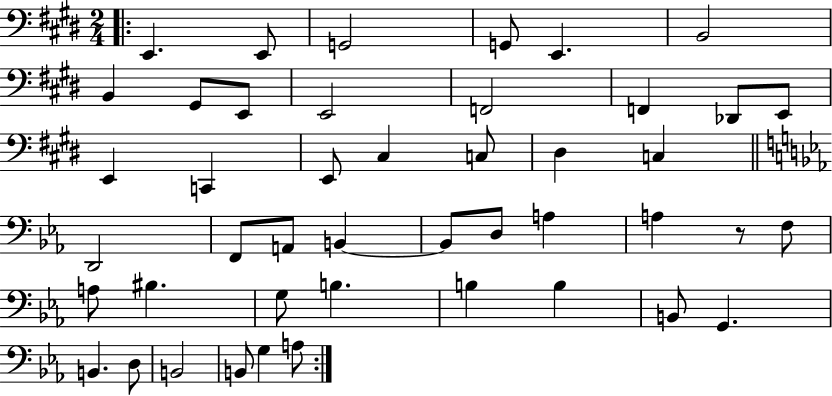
X:1
T:
M:2/4
L:1/8
K:E clef=bass
|: E,,3 E,, | =G,,4 | =G,, E,,3 | B,,4 |
B,,2 G,, E,, | E,,4 | =F,,4 | =F,,2 _D,, E,, |
E,,2 =C,,2 | E,, C,2 =C, | D,2 =C,2 ||
K:Cm clef=bass
D,,4 | F,, =A,, =B,,2- | =B,, D, =A,2 | =A,2 z F, |
=A, ^B,3 | G, =B,3 | =B,2 =B,2 | =B,, G,,3 |
=B,,3 D, | =B,,4 | =B,, G,2 =A, :|